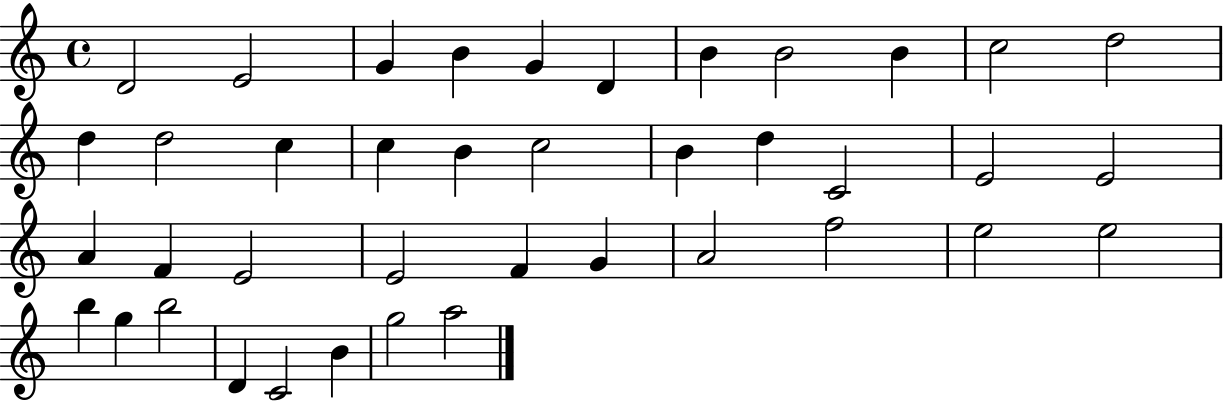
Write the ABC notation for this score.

X:1
T:
M:C
L:1/8
K:C
D4 E4 | G2 B2 G2 D2 | B2 B4 B2 | c4 d4 |
d2 d4 c2 | c2 B2 c4 | B2 d2 C4 | E4 E4 |
A2 F2 E4 | E4 F2 G2 | A4 f4 | e4 e4 |
b2 g2 b4 | D2 C4 B2 | g4 a4 |]